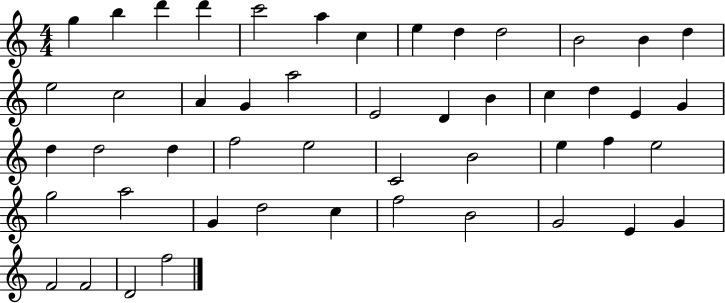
{
  \clef treble
  \numericTimeSignature
  \time 4/4
  \key c \major
  g''4 b''4 d'''4 d'''4 | c'''2 a''4 c''4 | e''4 d''4 d''2 | b'2 b'4 d''4 | \break e''2 c''2 | a'4 g'4 a''2 | e'2 d'4 b'4 | c''4 d''4 e'4 g'4 | \break d''4 d''2 d''4 | f''2 e''2 | c'2 b'2 | e''4 f''4 e''2 | \break g''2 a''2 | g'4 d''2 c''4 | f''2 b'2 | g'2 e'4 g'4 | \break f'2 f'2 | d'2 f''2 | \bar "|."
}